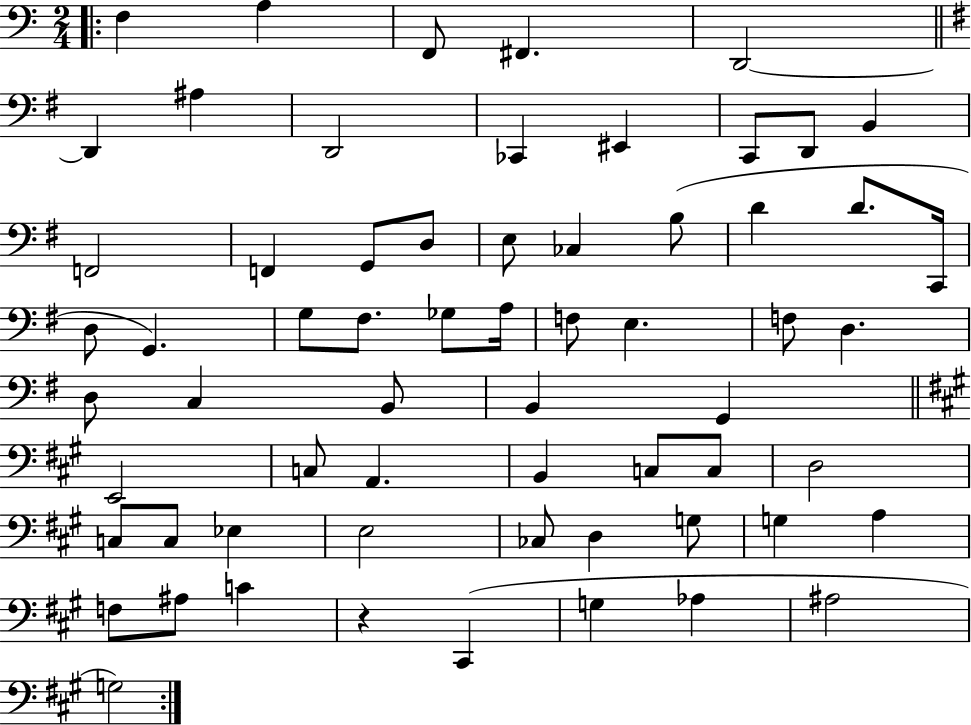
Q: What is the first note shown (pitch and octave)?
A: F3